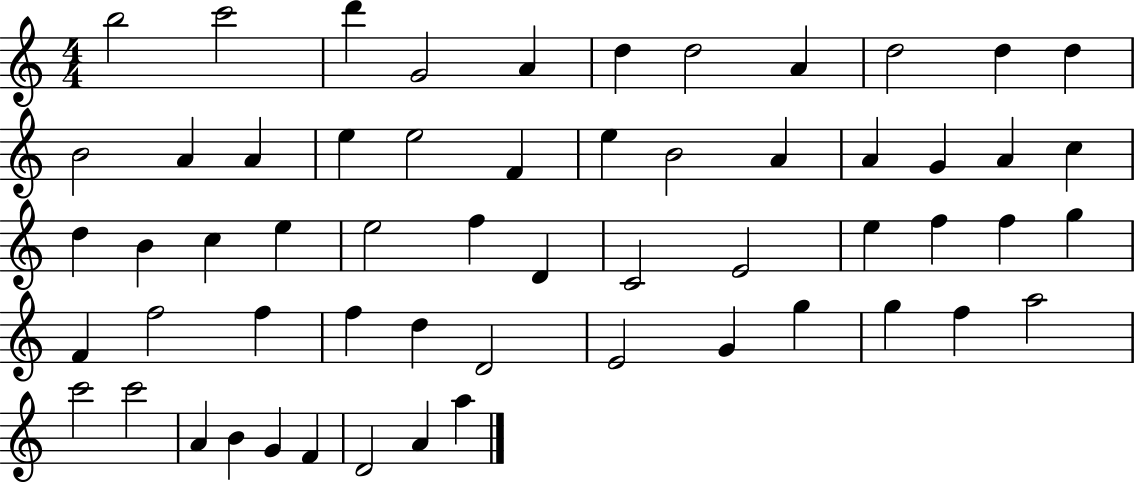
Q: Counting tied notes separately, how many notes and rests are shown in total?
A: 58